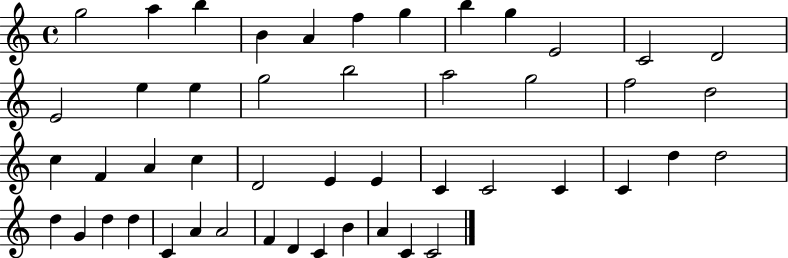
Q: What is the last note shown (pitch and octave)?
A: C4